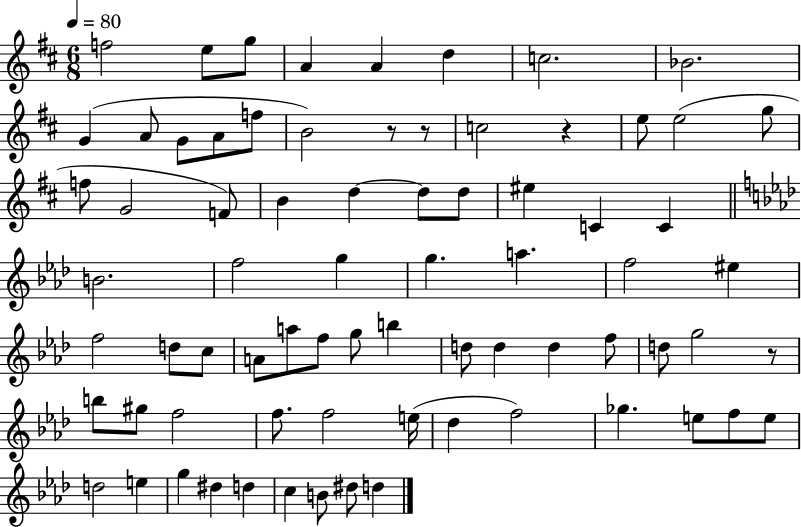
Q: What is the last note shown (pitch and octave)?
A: D5